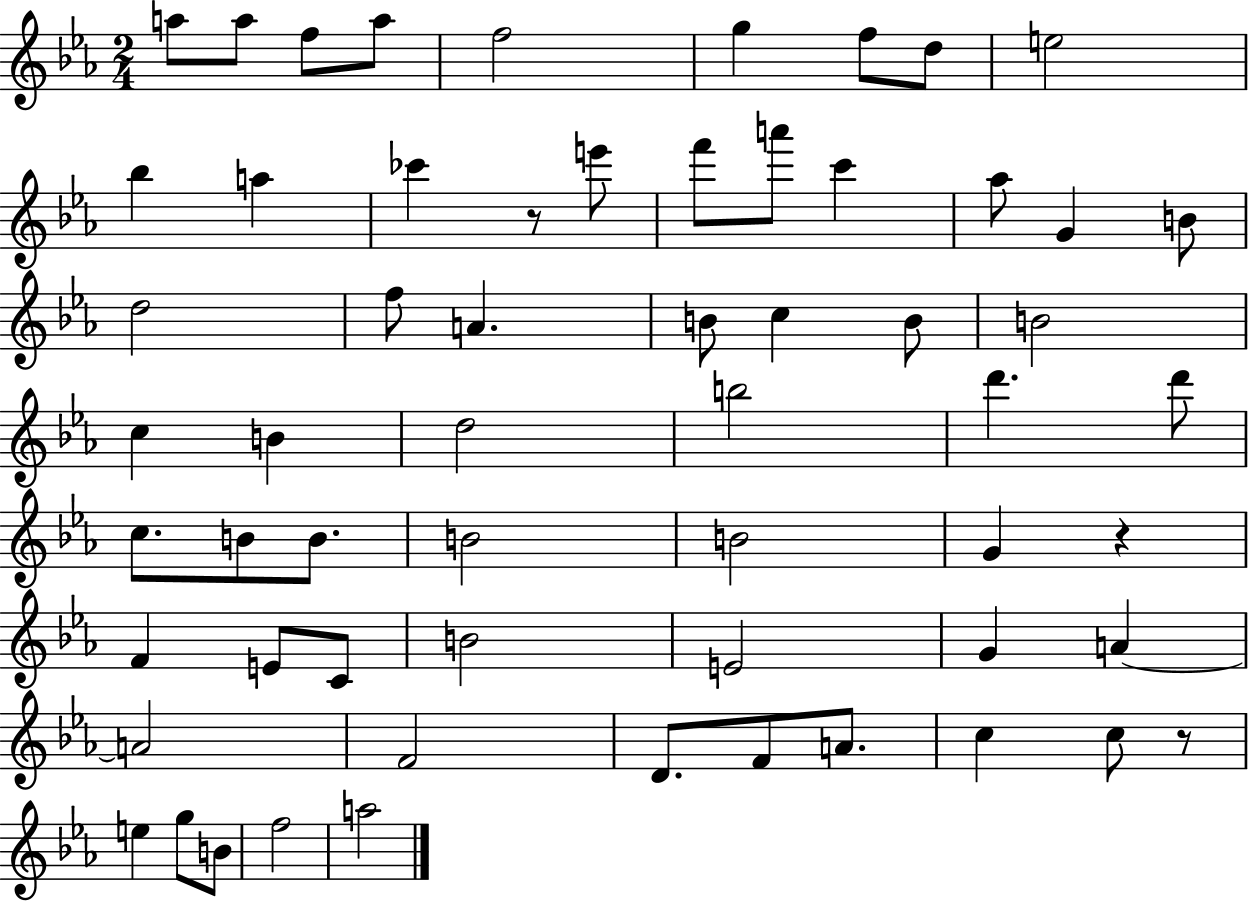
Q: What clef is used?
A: treble